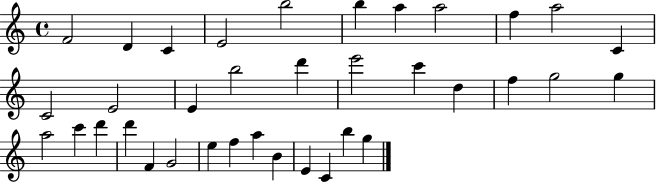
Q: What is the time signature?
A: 4/4